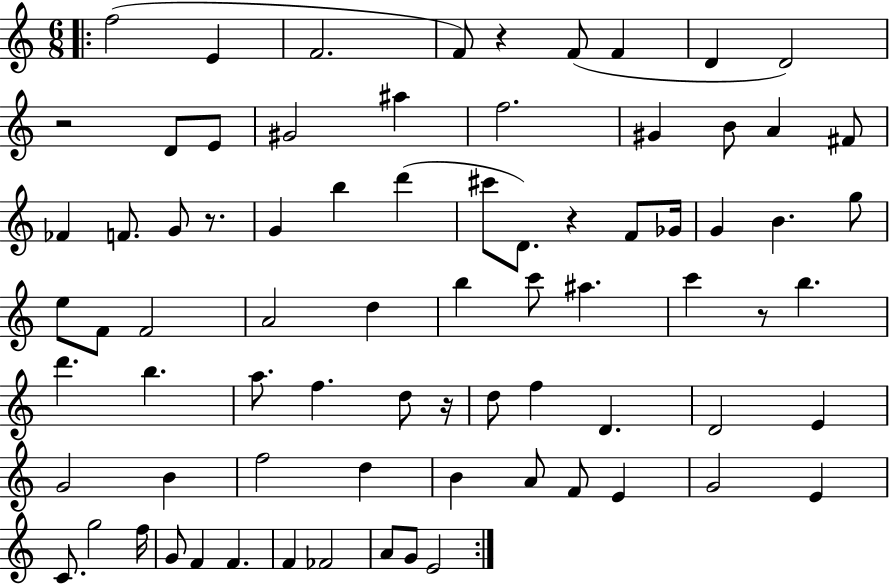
F5/h E4/q F4/h. F4/e R/q F4/e F4/q D4/q D4/h R/h D4/e E4/e G#4/h A#5/q F5/h. G#4/q B4/e A4/q F#4/e Fb4/q F4/e. G4/e R/e. G4/q B5/q D6/q C#6/e D4/e. R/q F4/e Gb4/s G4/q B4/q. G5/e E5/e F4/e F4/h A4/h D5/q B5/q C6/e A#5/q. C6/q R/e B5/q. D6/q. B5/q. A5/e. F5/q. D5/e R/s D5/e F5/q D4/q. D4/h E4/q G4/h B4/q F5/h D5/q B4/q A4/e F4/e E4/q G4/h E4/q C4/e. G5/h F5/s G4/e F4/q F4/q. F4/q Fb4/h A4/e G4/e E4/h